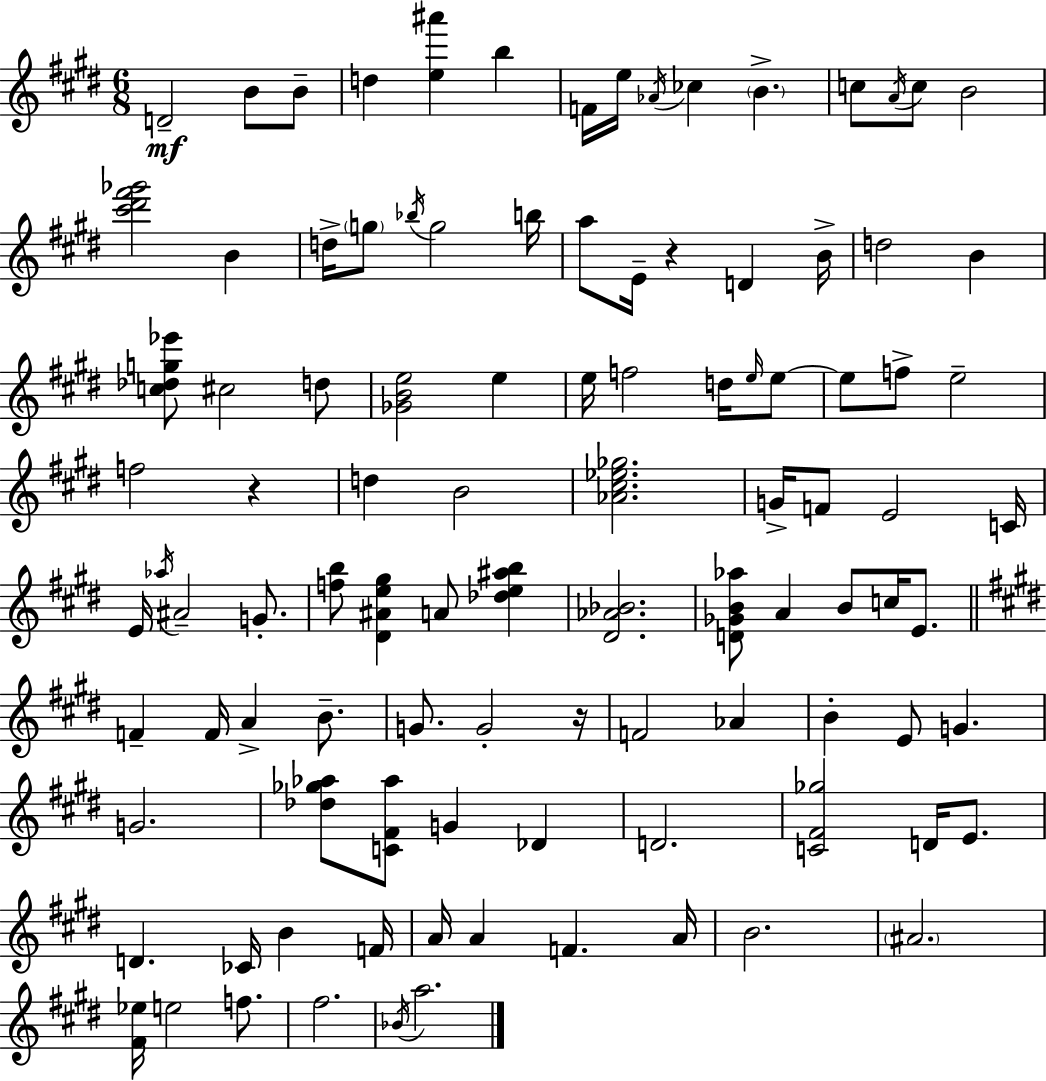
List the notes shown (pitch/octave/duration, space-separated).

D4/h B4/e B4/e D5/q [E5,A#6]/q B5/q F4/s E5/s {Ab4/s} Cb5/q B4/q. C5/e {A4/s} C5/e B4/h [C#6,D#6,F#6,Gb6]/h B4/q D5/s G5/e {Bb5/s} G5/h B5/s A5/e E4/s R/q D4/q B4/s D5/h B4/q [C5,Db5,G5,Eb6]/e C#5/h D5/e [Gb4,B4,E5]/h E5/q E5/s F5/h D5/s {E5/s} E5/e E5/e F5/e E5/h F5/h R/q D5/q B4/h [Ab4,C#5,Eb5,Gb5]/h. G4/s F4/e E4/h C4/s E4/s {Ab5/s} A#4/h G4/e. [F5,B5]/e [D#4,A#4,E5,G#5]/q A4/e [Db5,E5,A#5,B5]/q [D#4,Ab4,Bb4]/h. [D4,Gb4,B4,Ab5]/e A4/q B4/e C5/s E4/e. F4/q F4/s A4/q B4/e. G4/e. G4/h R/s F4/h Ab4/q B4/q E4/e G4/q. G4/h. [Db5,Gb5,Ab5]/e [C4,F#4,Ab5]/e G4/q Db4/q D4/h. [C4,F#4,Gb5]/h D4/s E4/e. D4/q. Cb4/s B4/q F4/s A4/s A4/q F4/q. A4/s B4/h. A#4/h. [F#4,Eb5]/s E5/h F5/e. F#5/h. {Bb4/s} A5/h.